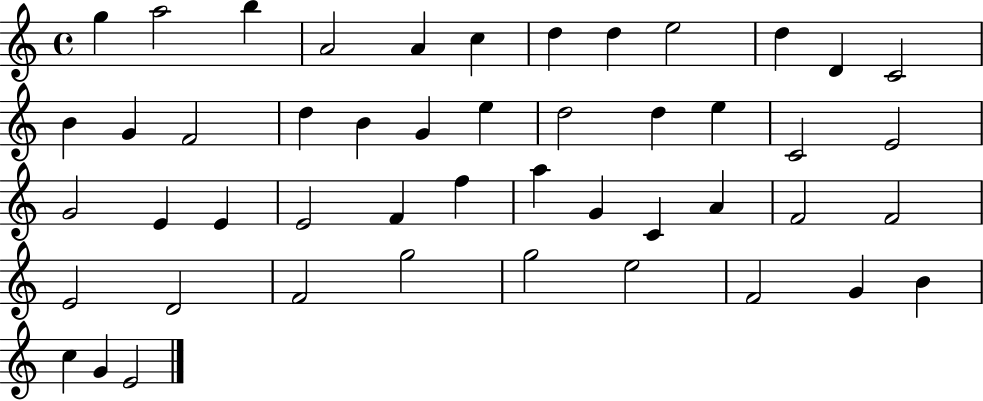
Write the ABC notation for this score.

X:1
T:
M:C
L:1/8
K:C
g2 a4 b2 | A4 A2 c2 | d2 d2 e4 | d2 D2 C4 |
B2 G2 F4 | d2 B2 G2 e2 | d4 d2 e2 | C4 E4 |
G4 E2 E2 | E4 F2 f2 | a2 G2 C2 A2 | F4 F4 |
E4 D4 | F4 g4 | g4 e4 | F4 G2 B2 |
c2 G2 E4 |]